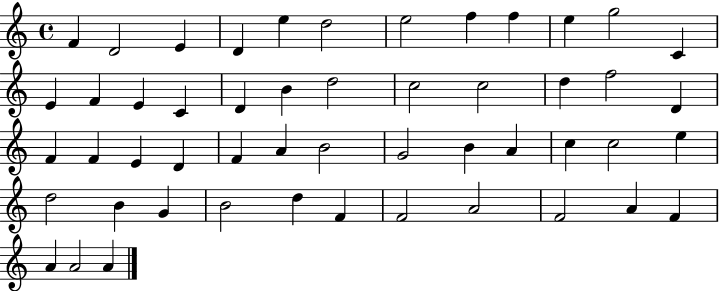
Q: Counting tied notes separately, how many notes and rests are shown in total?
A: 51